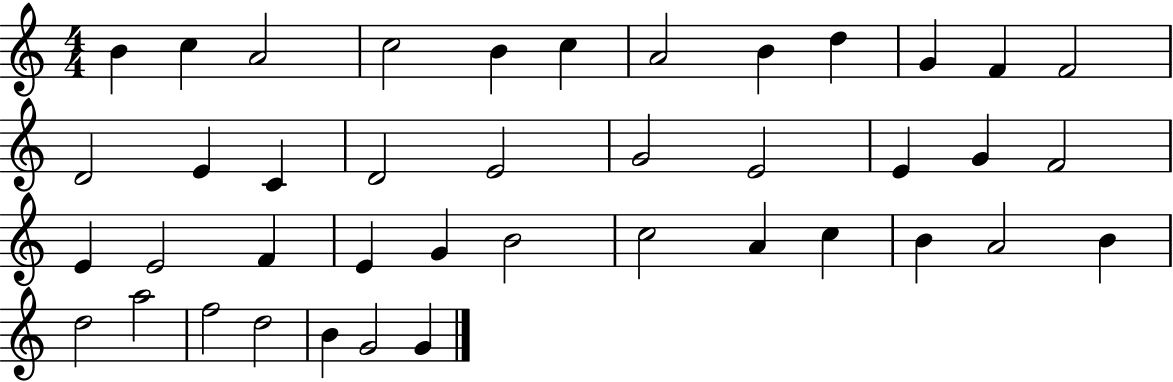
B4/q C5/q A4/h C5/h B4/q C5/q A4/h B4/q D5/q G4/q F4/q F4/h D4/h E4/q C4/q D4/h E4/h G4/h E4/h E4/q G4/q F4/h E4/q E4/h F4/q E4/q G4/q B4/h C5/h A4/q C5/q B4/q A4/h B4/q D5/h A5/h F5/h D5/h B4/q G4/h G4/q